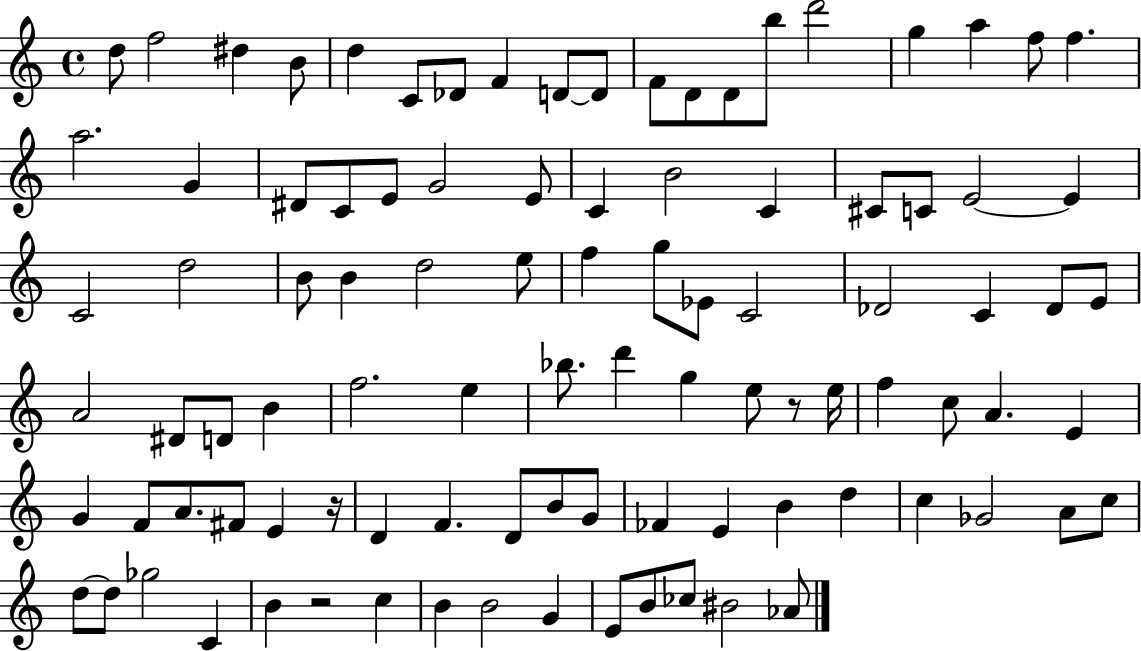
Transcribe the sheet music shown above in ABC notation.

X:1
T:
M:C
L:1/8
K:C
d f4 ^d2 B | d2 C _D F2 =D- =D | F D D b d'4 | g2 a2 f f3 |
a6 G2 | ^D C E G4 E | C2 B4 C2 | ^C =C E4- E2 |
C4 d4 | B B2 d4 e | f2 g _E C4 | _D4 C2 _D E |
A4 ^D =D B2 | f6 e2 | _b3/2 d'2 g2 e z e/2 | f2 c A3 E2 |
G2 F A3/2 ^F E2 z/2 | D2 F3 D B G | _F2 E2 B2 d2 | c2 _G4 A c |
d- d _g4 C2 | B2 z4 c2 | B2 B4 G2 | E B _c ^B4 _A |]